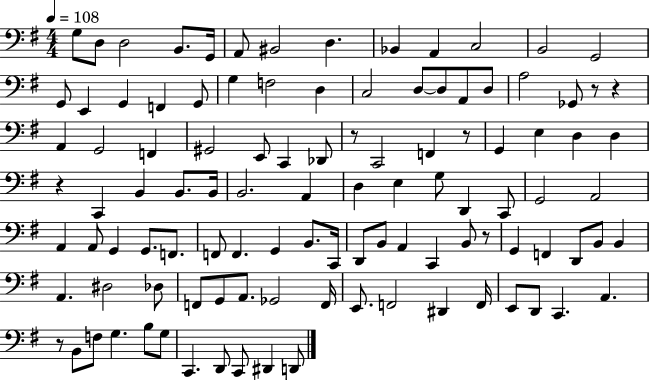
G3/e D3/e D3/h B2/e. G2/s A2/e B#2/h D3/q. Bb2/q A2/q C3/h B2/h G2/h G2/e E2/q G2/q F2/q G2/e G3/q F3/h D3/q C3/h D3/e D3/e A2/e D3/e A3/h Gb2/e R/e R/q A2/q G2/h F2/q G#2/h E2/e C2/q Db2/e R/e C2/h F2/q R/e G2/q E3/q D3/q D3/q R/q C2/q B2/q B2/e. B2/s B2/h. A2/q D3/q E3/q G3/e D2/q C2/e G2/h A2/h A2/q A2/e G2/q G2/e. F2/e. F2/e F2/q. G2/q B2/e. C2/s D2/e B2/e A2/q C2/q B2/e R/e G2/q F2/q D2/e B2/e B2/q A2/q. D#3/h Db3/e F2/e G2/e A2/e. Gb2/h F2/s E2/e. F2/h D#2/q F2/s E2/e D2/e C2/q. A2/q. R/e B2/e F3/e G3/q. B3/e G3/e C2/q. D2/e C2/e D#2/q D2/e